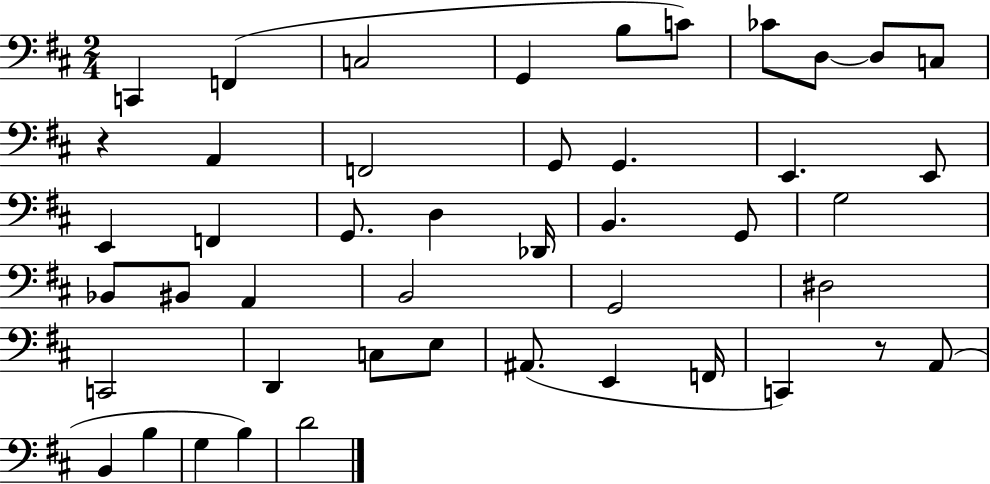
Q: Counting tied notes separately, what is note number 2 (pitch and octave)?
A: F2